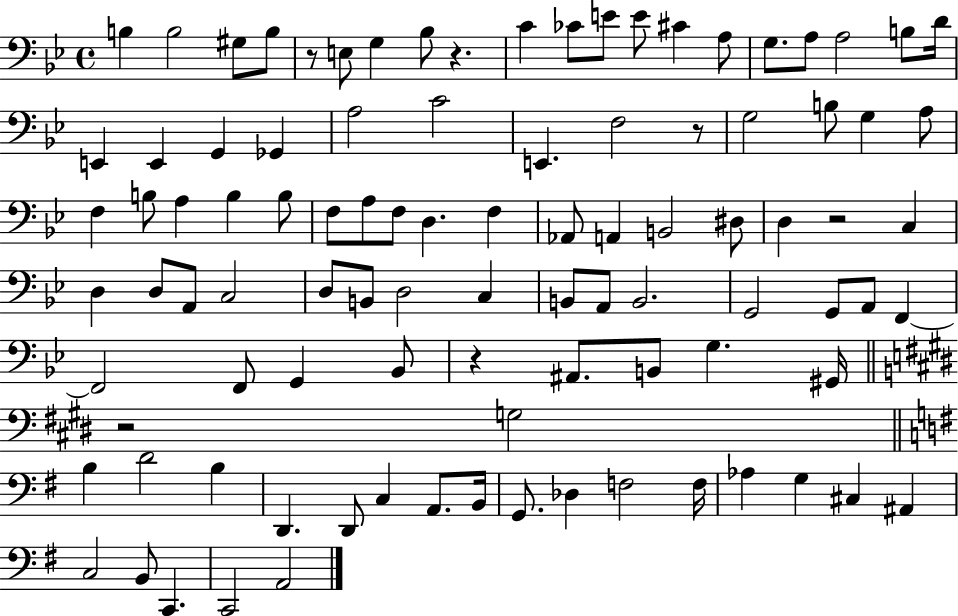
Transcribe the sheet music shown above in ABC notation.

X:1
T:
M:C
L:1/8
K:Bb clef=bass
=B,2 =B,4 ^G, =B, | z =E, G,2 B, z3 | C2 _C =E =E ^C2 A, | G,3/2 A, A,4 =B, D/2 |
=E,,2 =E,,2 G,,2 _G,,2 | A,4 C4 | =E,,3 F,4 z | G,4 =B, G,2 A, |
F,2 =B, A,2 =B,2 =B, | F, A, F, D,3 F,2 | _A,, =A,,2 =B,,4 ^D, | D,2 z4 C,2 |
D,2 D, A,, C,4 | D, =B,, D,4 C,2 | =B,, A,, =B,,6 | G,,4 G,, A,, F,,2- |
F,,4 F,, G,,2 B,, | z2 ^A,,3/2 =B,, G,3 ^G,,/2 ||
K:E clef=bass
z4 =G,4 ||
K:Em clef=bass
B,2 D4 B,2 | D,,3 D,, C,2 A,,3/2 B,,/2 | G,,3/2 _D,2 =F,4 =F,/2 | _A,2 G,2 ^C,2 ^A,,2 |
C,4 B,, C,,3 | C,,4 A,,4 |]